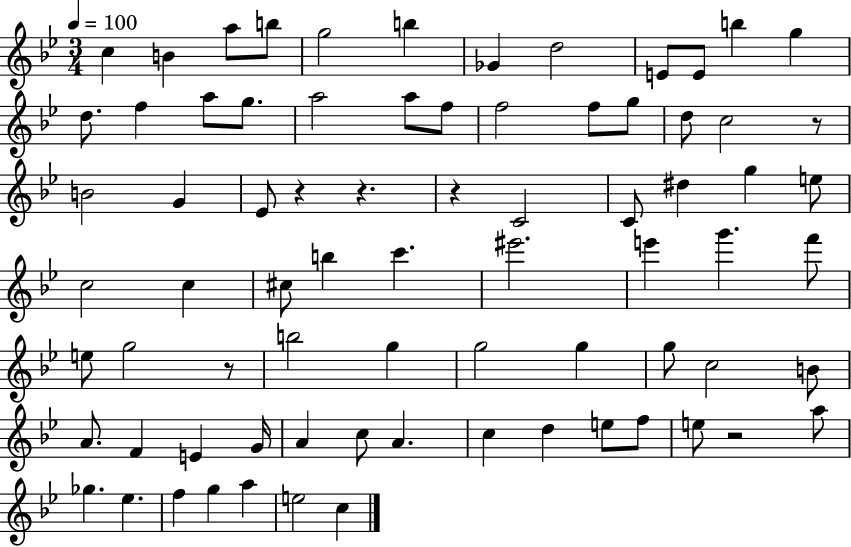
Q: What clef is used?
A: treble